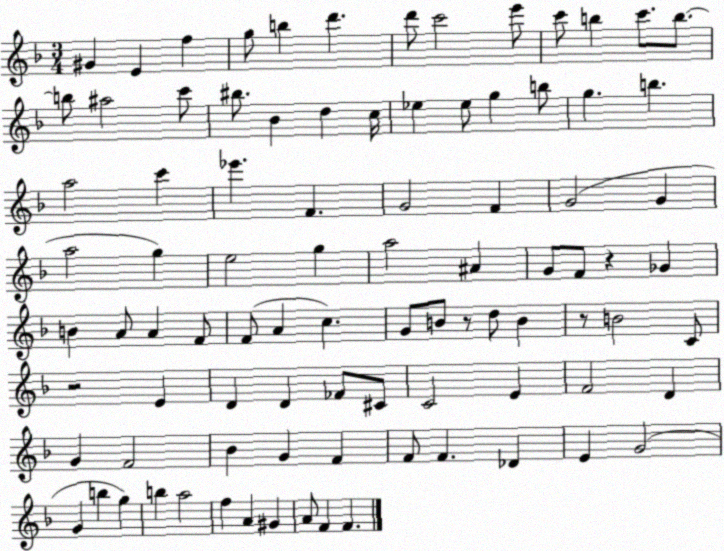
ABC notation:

X:1
T:
M:3/4
L:1/8
K:F
^G2 E2 f2 | g =b2 d'3 | d' c'4 e' | c' =b2 c'3/2 =b3/2- |
=b ^a4 c' | ^b3/2 _B2 d2 c/2 | _e2 _e g2 =b | g3 =b3 |
a4 c'2 | _e'3 F3 | G4 F2 | (G4 G2 |
a4 g2) | e4 g2 | a4 ^A2 | G F z2 _G2 |
=B2 A A2 F | (F A2 c3) | G =B z d =B2 | z =B4 C |
z4 E2 | D2 D2 _F ^C | C4 E2 | F4 D2 |
G2 F4 | B2 G2 F2 | F F3 _D2 | E2 (G4 |
G2 =b2 g2) | =b2 a4 | f2 A2 ^G2 | A F2 F3 |]